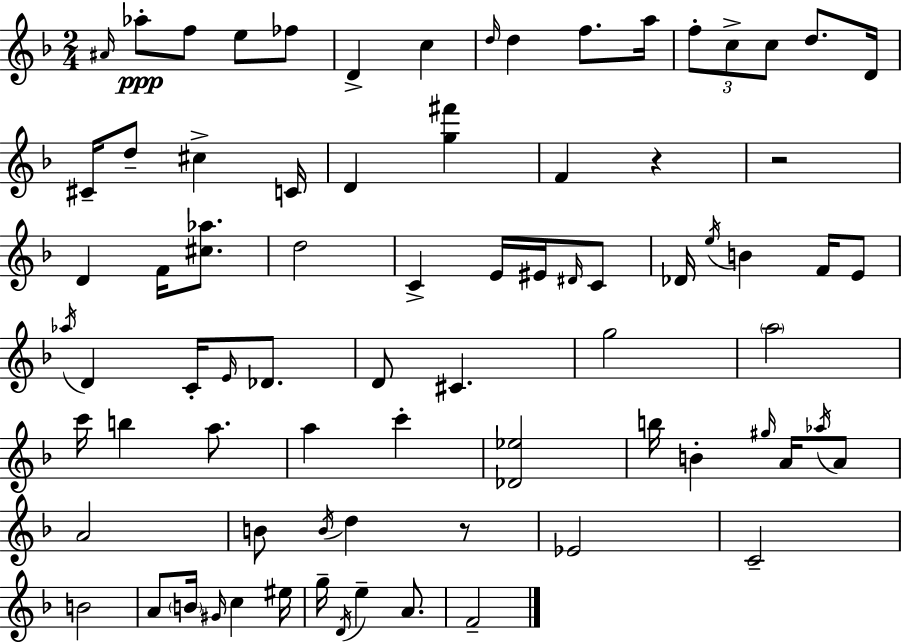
X:1
T:
M:2/4
L:1/8
K:Dm
{^A/2} !ppp!._a f e _f | !accent!D2 c2 | {d/2} d2 f3/2 a/2 | (3.f !accent!c c d3/2 D/2 |
!tenuto!^C/2 !tenuto!d !accent!^c2 =C/2 | D2 [g^f']2 | F2 z2 | z4 |
D2 F/2 [^c_a]3/2 | d4 | !accent!C2 E/2 ^E/2 {^D/2} C | _D/2 {/e/2} =B2 F/2 E |
{/_a/2} D2 .C/2 {E/2} _D3/2 | D ^C3 | g4 | a4 |
c'/2 =b2 a3/2 | a2 .c'2 | [_D_e]4 | =b/2 .=B2 {^g/2} A/2 {/_a/2} =A |
A4 | =B {/=B/2} d2 z | _E4 | !tenuto!C4 |
=B4 | A =B/2 {^G/2} c2 ^e/2 | !tenuto!g/2 {/D/2} !tenuto!e2 A3/2 | !tenuto!F4 |]